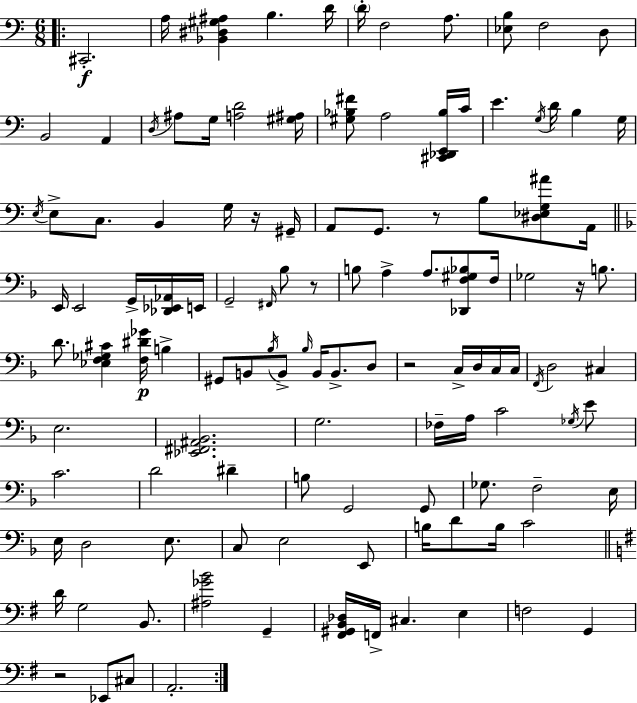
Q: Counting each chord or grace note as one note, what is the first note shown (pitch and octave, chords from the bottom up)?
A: C#2